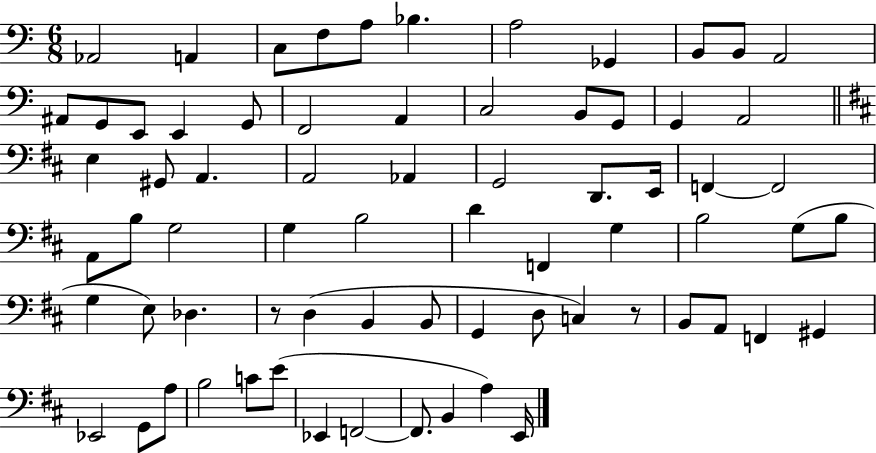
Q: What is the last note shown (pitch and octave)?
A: E2